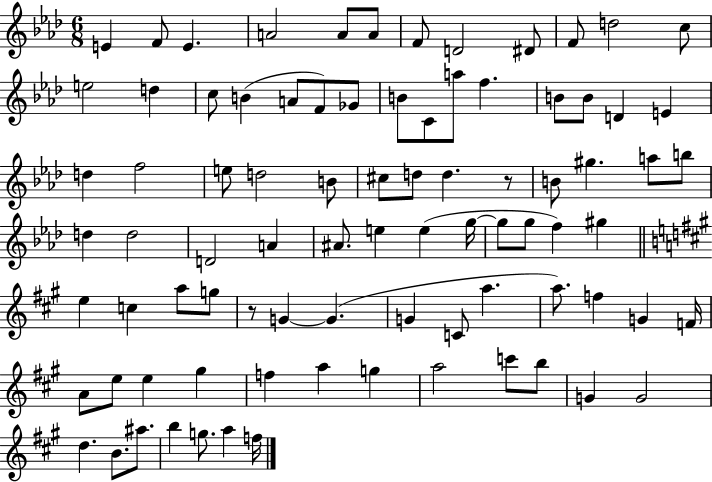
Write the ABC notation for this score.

X:1
T:
M:6/8
L:1/8
K:Ab
=E2 F =E3 | =A4 =A =A | F =D4 ^D | F =d4 c |
=e4 =d2 | c (=B2 =A F) _G | =B C =a f3 | =B =B =D2 =E2 |
=d2 f4 | =e =d4 =B | ^c =d =d3 z | =B ^g3 =a =b |
=d2 =d4 | =D4 =A2 | ^A3/2 =e2 (=e2 g/2- | g g f2) ^g2 ||
K:A
e2 =c2 a =g | z =G2- (=G3 | =G2 =C a3 | a3/2) =f2 =G2 =F/2 |
A e e2 g2 | =f2 a2 =g2 | a4 =c' b | =G2 =G4 |
d3 B3/2 ^a3/2 | b2 =g3/2 a2 =f/2 |]